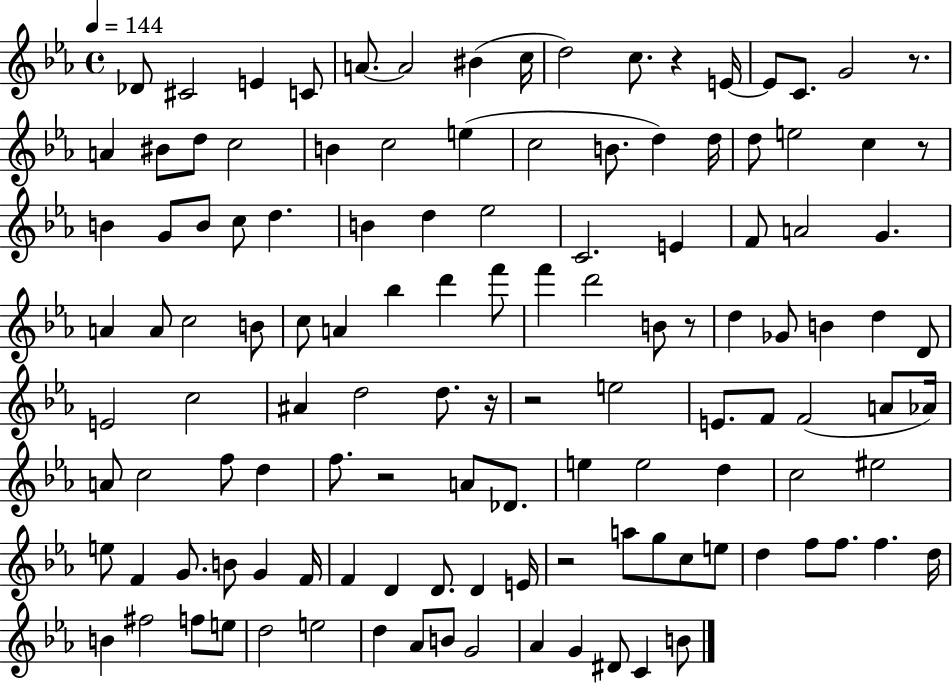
{
  \clef treble
  \time 4/4
  \defaultTimeSignature
  \key ees \major
  \tempo 4 = 144
  des'8 cis'2 e'4 c'8 | a'8.~ a'2 bis'4( c''16 | d''2) c''8. r4 e'16~ | e'8 c'8. g'2 r8. | \break a'4 bis'8 d''8 c''2 | b'4 c''2 e''4( | c''2 b'8. d''4) d''16 | d''8 e''2 c''4 r8 | \break b'4 g'8 b'8 c''8 d''4. | b'4 d''4 ees''2 | c'2. e'4 | f'8 a'2 g'4. | \break a'4 a'8 c''2 b'8 | c''8 a'4 bes''4 d'''4 f'''8 | f'''4 d'''2 b'8 r8 | d''4 ges'8 b'4 d''4 d'8 | \break e'2 c''2 | ais'4 d''2 d''8. r16 | r2 e''2 | e'8. f'8 f'2( a'8 aes'16) | \break a'8 c''2 f''8 d''4 | f''8. r2 a'8 des'8. | e''4 e''2 d''4 | c''2 eis''2 | \break e''8 f'4 g'8. b'8 g'4 f'16 | f'4 d'4 d'8. d'4 e'16 | r2 a''8 g''8 c''8 e''8 | d''4 f''8 f''8. f''4. d''16 | \break b'4 fis''2 f''8 e''8 | d''2 e''2 | d''4 aes'8 b'8 g'2 | aes'4 g'4 dis'8 c'4 b'8 | \break \bar "|."
}